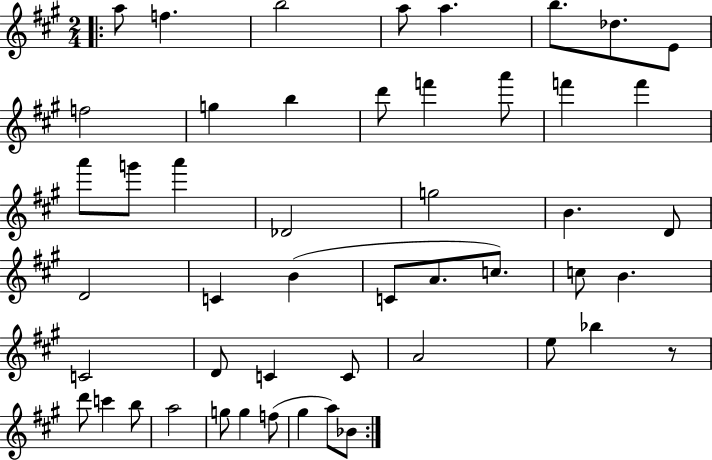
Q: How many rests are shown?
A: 1